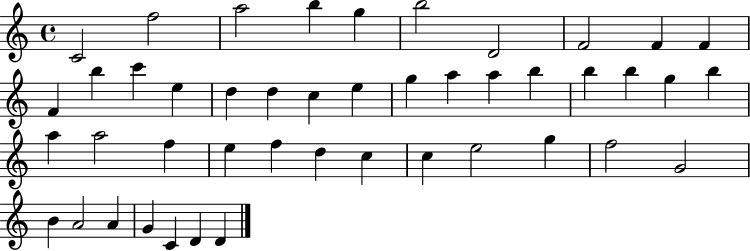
{
  \clef treble
  \time 4/4
  \defaultTimeSignature
  \key c \major
  c'2 f''2 | a''2 b''4 g''4 | b''2 d'2 | f'2 f'4 f'4 | \break f'4 b''4 c'''4 e''4 | d''4 d''4 c''4 e''4 | g''4 a''4 a''4 b''4 | b''4 b''4 g''4 b''4 | \break a''4 a''2 f''4 | e''4 f''4 d''4 c''4 | c''4 e''2 g''4 | f''2 g'2 | \break b'4 a'2 a'4 | g'4 c'4 d'4 d'4 | \bar "|."
}